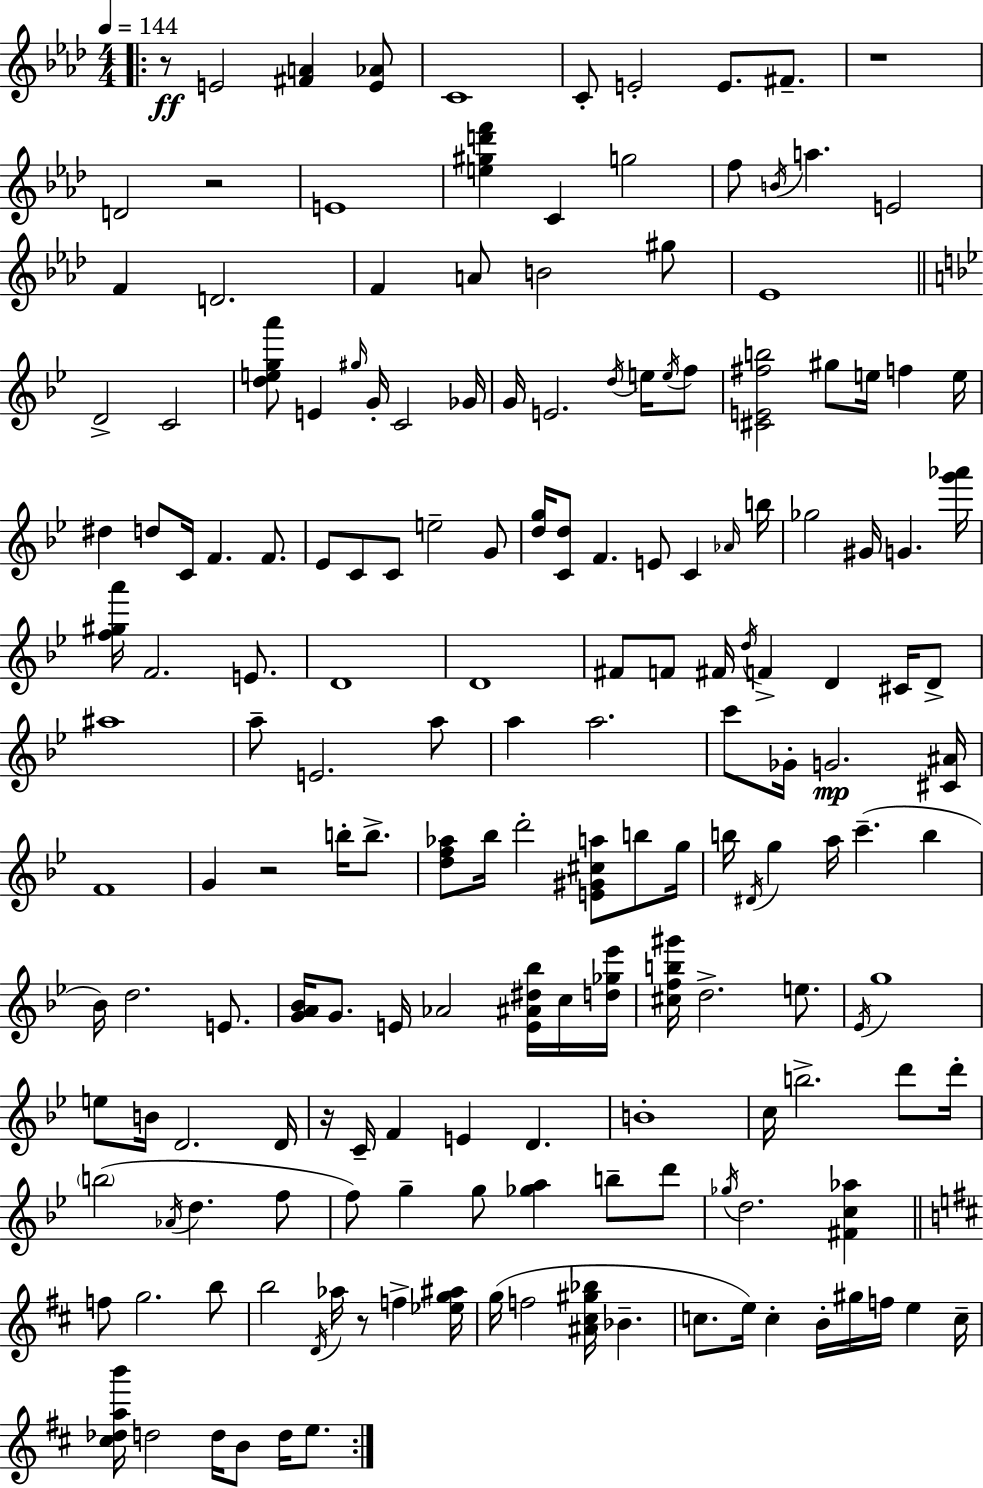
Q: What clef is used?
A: treble